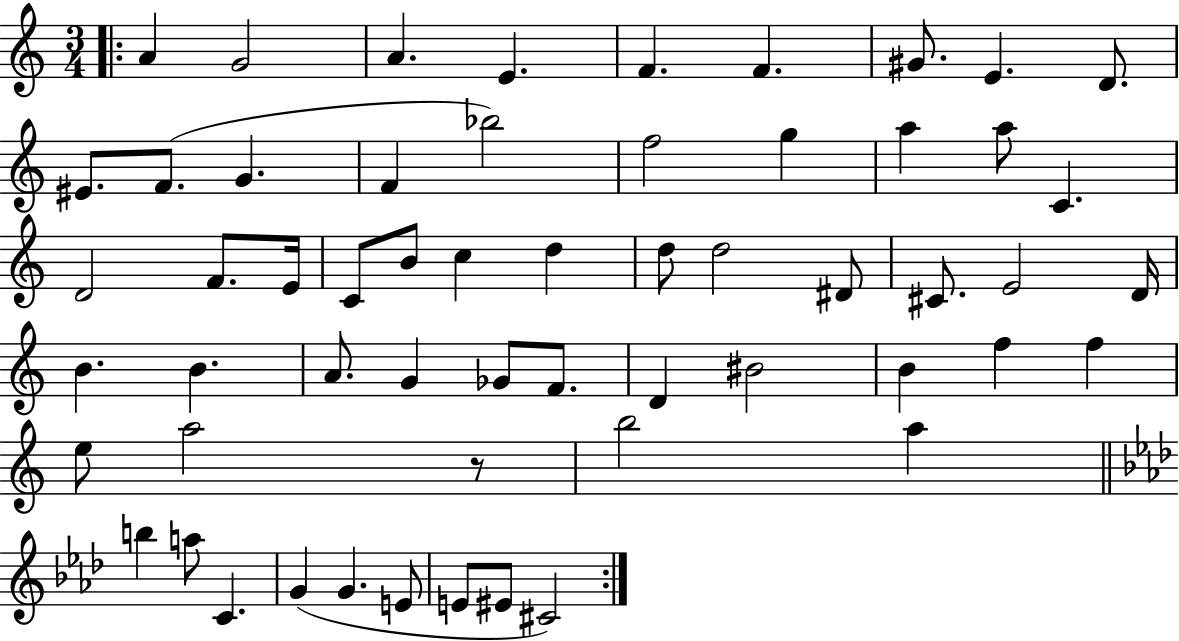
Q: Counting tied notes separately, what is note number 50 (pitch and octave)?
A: C4